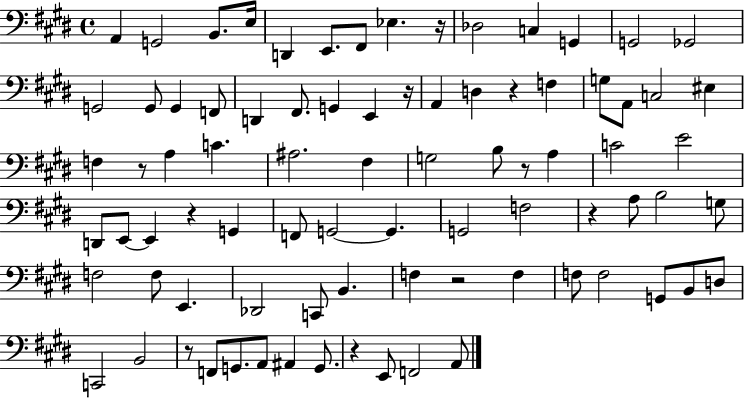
{
  \clef bass
  \time 4/4
  \defaultTimeSignature
  \key e \major
  a,4 g,2 b,8. e16 | d,4 e,8. fis,8 ees4. r16 | des2 c4 g,4 | g,2 ges,2 | \break g,2 g,8 g,4 f,8 | d,4 fis,8. g,4 e,4 r16 | a,4 d4 r4 f4 | g8 a,8 c2 eis4 | \break f4 r8 a4 c'4. | ais2. fis4 | g2 b8 r8 a4 | c'2 e'2 | \break d,8 e,8~ e,4 r4 g,4 | f,8 g,2~ g,4. | g,2 f2 | r4 a8 b2 g8 | \break f2 f8 e,4. | des,2 c,8 b,4. | f4 r2 f4 | f8 f2 g,8 b,8 d8 | \break c,2 b,2 | r8 f,8 g,8. a,8 ais,4 g,8. | r4 e,8 f,2 a,8 | \bar "|."
}